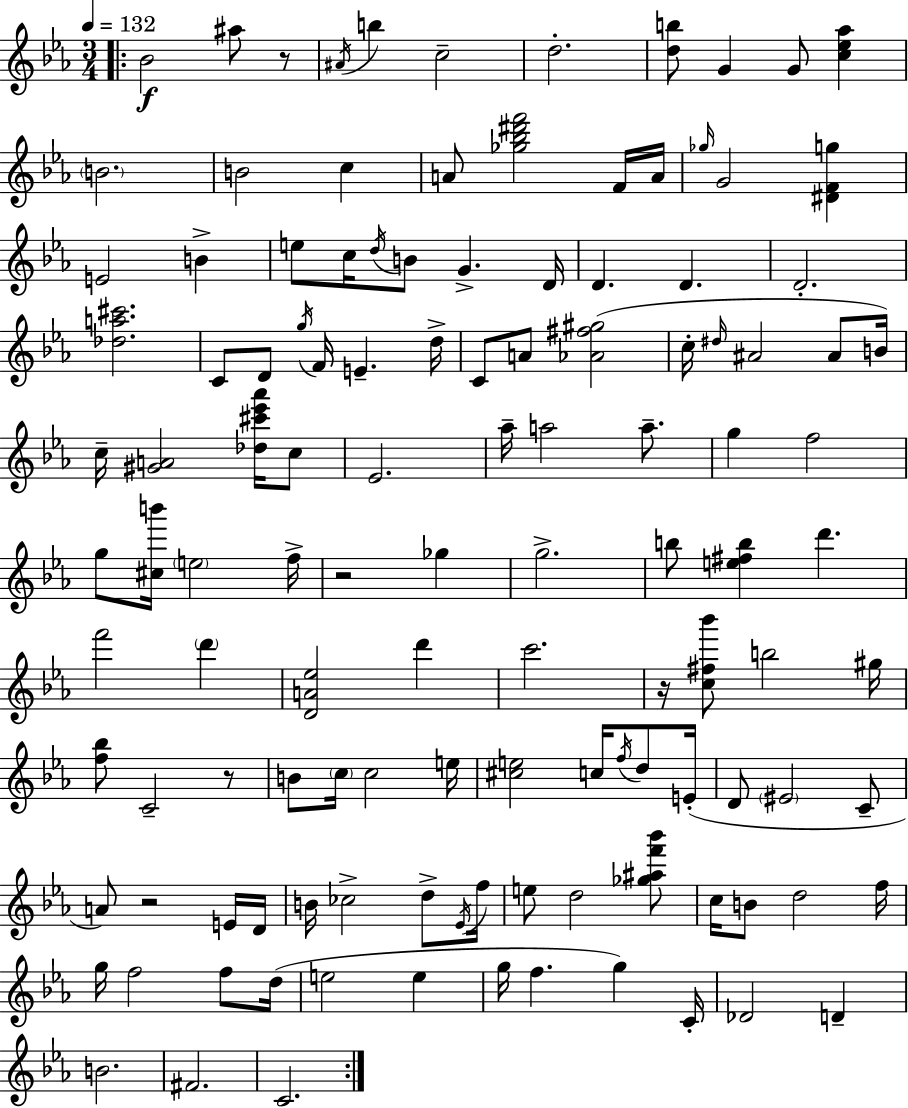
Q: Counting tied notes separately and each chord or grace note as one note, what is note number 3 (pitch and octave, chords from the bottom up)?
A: A#4